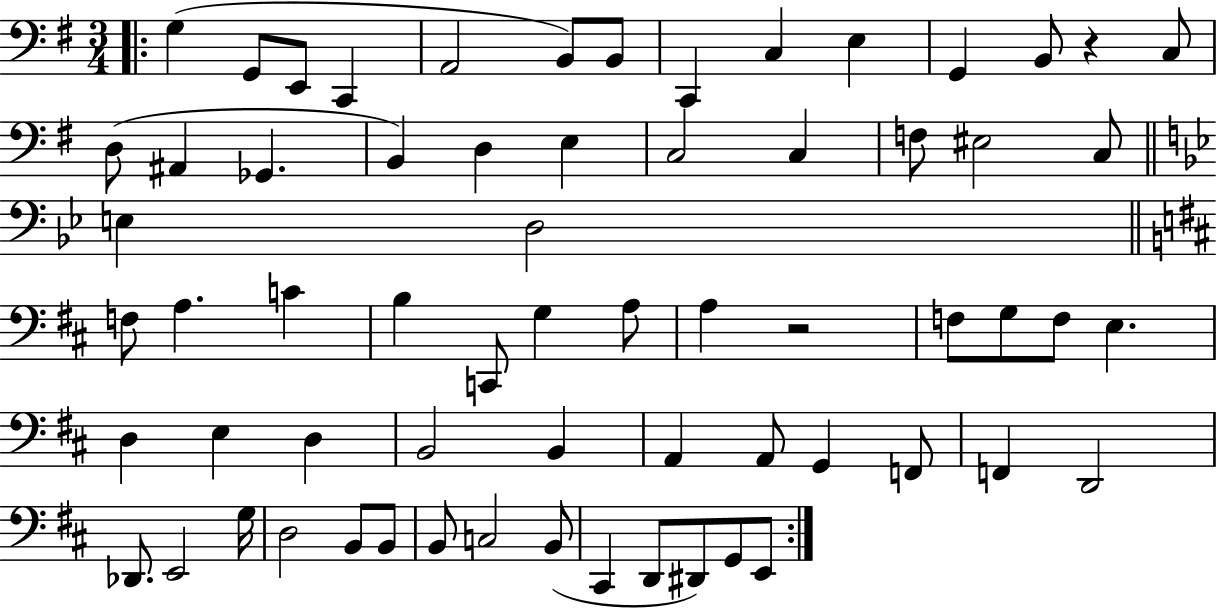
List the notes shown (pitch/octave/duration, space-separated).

G3/q G2/e E2/e C2/q A2/h B2/e B2/e C2/q C3/q E3/q G2/q B2/e R/q C3/e D3/e A#2/q Gb2/q. B2/q D3/q E3/q C3/h C3/q F3/e E#3/h C3/e E3/q D3/h F3/e A3/q. C4/q B3/q C2/e G3/q A3/e A3/q R/h F3/e G3/e F3/e E3/q. D3/q E3/q D3/q B2/h B2/q A2/q A2/e G2/q F2/e F2/q D2/h Db2/e. E2/h G3/s D3/h B2/e B2/e B2/e C3/h B2/e C#2/q D2/e D#2/e G2/e E2/e